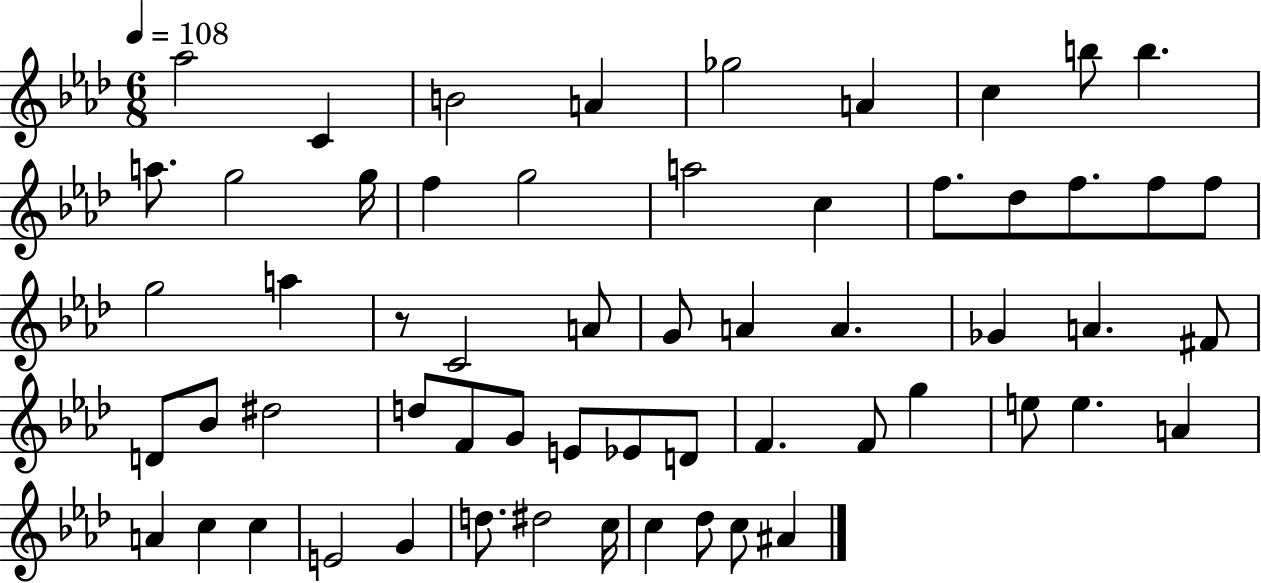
X:1
T:
M:6/8
L:1/8
Q:1/4=108
K:Ab
a4 C2 | =B4 =A2 | _g4 =A2 | c2 =b =b3 |
=a3/2 g4 g/2 | f2 g4 | =a4 c2 | f3/2 d f3/2 f f |
g4 =a2 | z C4 =A | G =A2 =A3 | _G2 =A3 ^F |
=D B ^d4 | =d F G =E _E =D | F3 F g2 | =e =e3 =A2 |
=A2 c2 c2 | =E4 G2 | =d3/2 ^d4 c/2 | c2 d c ^A2 |]